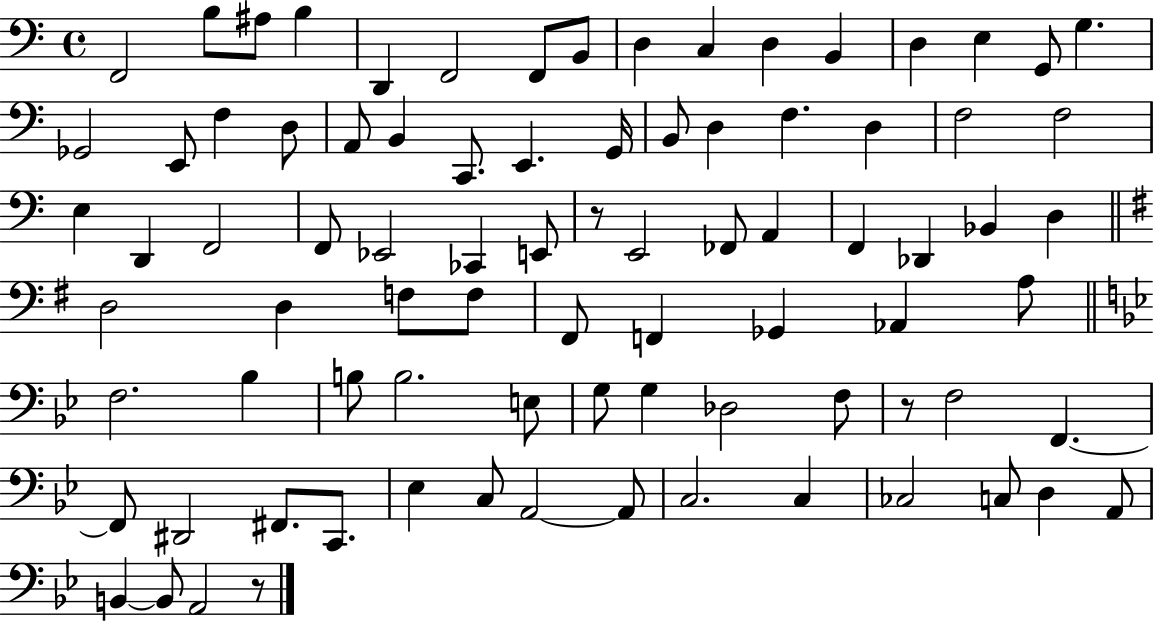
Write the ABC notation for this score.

X:1
T:
M:C
L:1/8
K:C clef=bass
F,,4 B, ^A, B,2 | D,,2 F,,4 F,, B,, | D,2 C,2 D,2 B,,2 | D,2 E,2 G,, G,3 |
_G,,4 E,, F,2 D, | A,, B,,2 C,,3/2 E,,3 G,,/2 | B,, D,2 F,3 D,2 | F,4 F,4 |
E,2 D,,2 F,,4 | F,, _E,,4 _C,,2 =E,, | z E,,4 _F,, A,,2 | F,,2 _D,,2 _B,,2 =D,2 ||
K:G clef=bass
D,4 D,2 =F, =F, | F,, =F,,2 _G,,2 _A,,2 =A, ||
K:Bb clef=bass
F,6 B,2 | =B, =B,6 =E, | G, G,2 _D,4 F, | z F,4 F,,3- |
F,, ^D,,4 ^F,,3/2 C,,3/2 | E,2 C, A,,4- A,, | C,6 C,2 | _C,4 =C, D,2 A,, |
=B,,2- =B,, A,,4 z |]